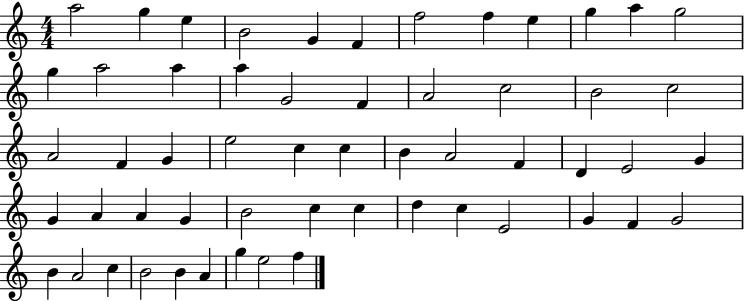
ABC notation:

X:1
T:
M:4/4
L:1/8
K:C
a4 g2 e2 | B4 G2 F2 | f4 f2 e2 | g2 a2 g4 |
g2 a4 a2 | a2 G4 F2 | A4 c4 | B4 c4 |
A4 F2 G2 | e4 c2 c2 | B2 A4 F2 | D2 E4 G2 |
G2 A2 A2 G2 | B4 c2 c2 | d2 c2 E4 | G2 F2 G4 |
B2 A4 c2 | B4 B2 A2 | g2 e4 f2 |]